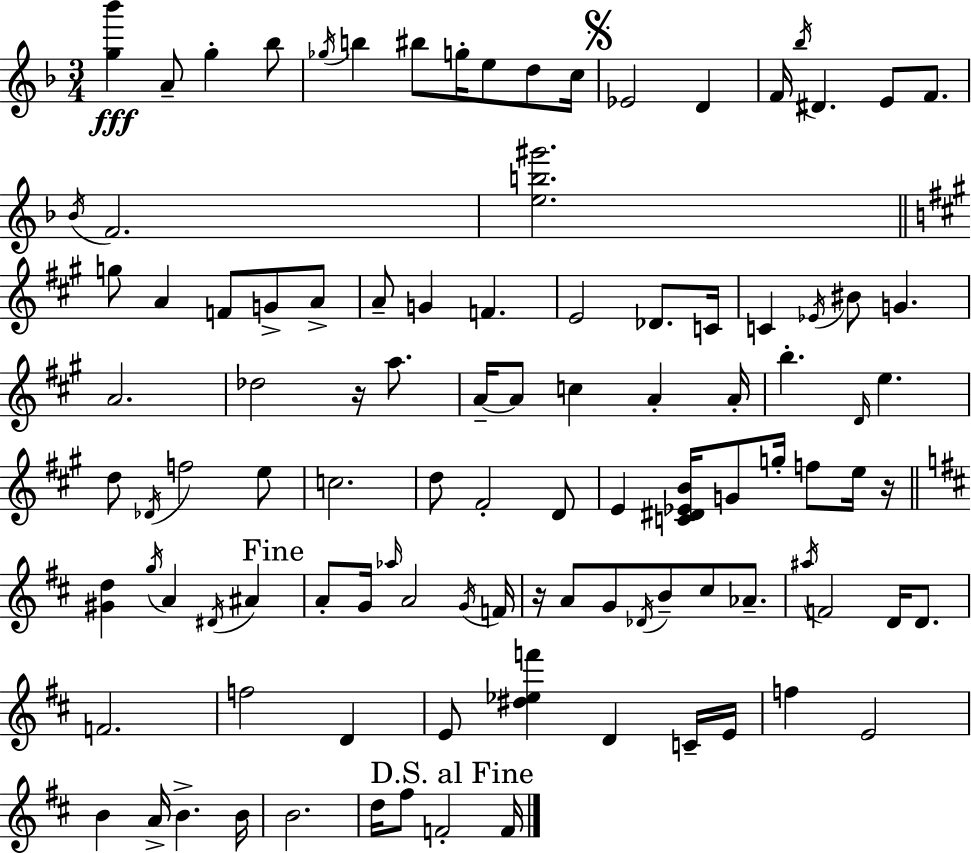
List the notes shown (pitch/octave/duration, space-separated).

[G5,Bb6]/q A4/e G5/q Bb5/e {Gb5/s} B5/q B#5/e G5/s E5/e D5/e C5/s Eb4/h D4/q F4/s {Bb5/s} D#4/q. E4/e F4/e. {Bb4/s} F4/h. [E5,B5,G#6]/h. G5/e A4/q F4/e G4/e A4/e A4/e G4/q F4/q. E4/h Db4/e. C4/s C4/q {Eb4/s} B#4/e G4/q. A4/h. Db5/h R/s A5/e. A4/s A4/e C5/q A4/q A4/s B5/q. {D4/s} E5/q. D5/e {Db4/s} F5/h E5/e C5/h. D5/e F#4/h D4/e E4/q [C4,D#4,Eb4,B4]/s G4/e G5/s F5/e E5/s R/s [G#4,D5]/q {G5/s} A4/q {D#4/s} A#4/q A4/e G4/s {Ab5/s} A4/h {G4/s} F4/s R/s A4/e G4/e {Db4/s} B4/e C#5/e Ab4/e. {A#5/s} F4/h D4/s D4/e. F4/h. F5/h D4/q E4/e [D#5,Eb5,F6]/q D4/q C4/s E4/s F5/q E4/h B4/q A4/s B4/q. B4/s B4/h. D5/s F#5/e F4/h F4/s